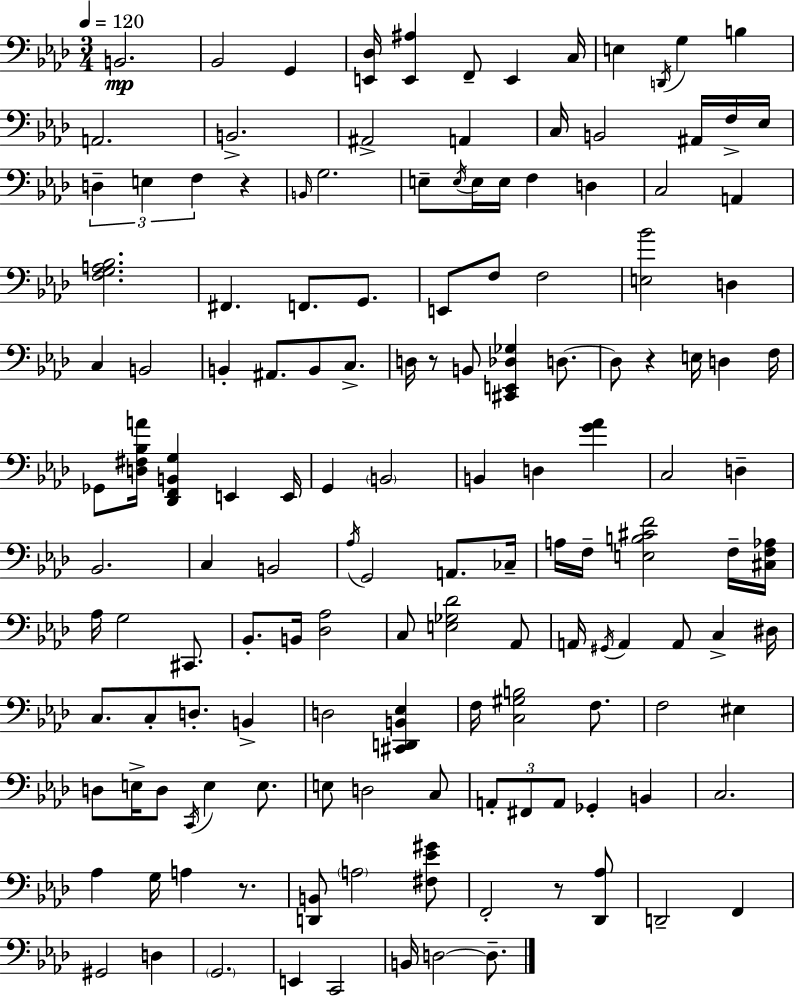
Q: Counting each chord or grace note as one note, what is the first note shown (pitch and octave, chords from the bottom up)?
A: B2